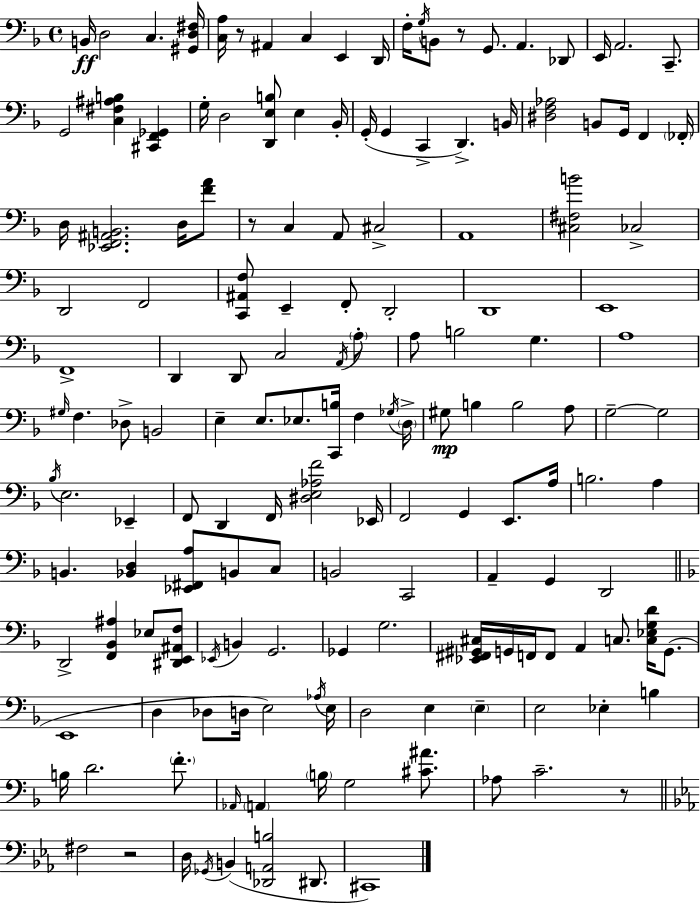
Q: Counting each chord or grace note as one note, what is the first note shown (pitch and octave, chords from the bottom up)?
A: B2